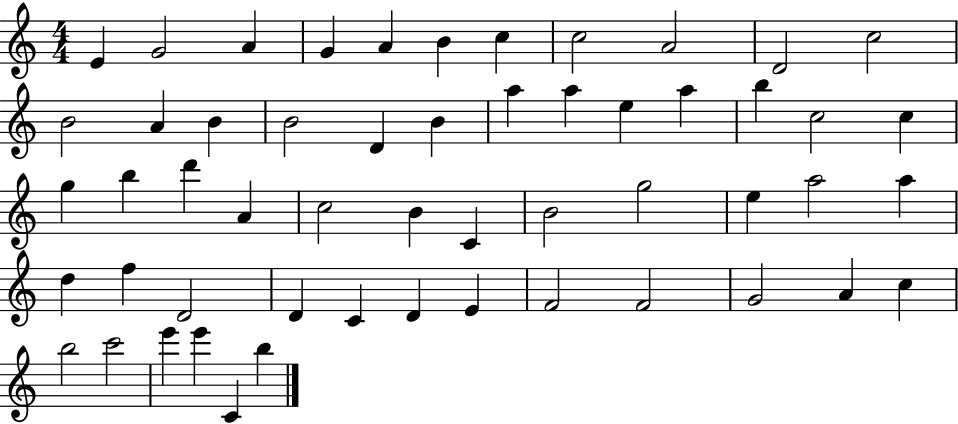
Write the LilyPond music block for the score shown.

{
  \clef treble
  \numericTimeSignature
  \time 4/4
  \key c \major
  e'4 g'2 a'4 | g'4 a'4 b'4 c''4 | c''2 a'2 | d'2 c''2 | \break b'2 a'4 b'4 | b'2 d'4 b'4 | a''4 a''4 e''4 a''4 | b''4 c''2 c''4 | \break g''4 b''4 d'''4 a'4 | c''2 b'4 c'4 | b'2 g''2 | e''4 a''2 a''4 | \break d''4 f''4 d'2 | d'4 c'4 d'4 e'4 | f'2 f'2 | g'2 a'4 c''4 | \break b''2 c'''2 | e'''4 e'''4 c'4 b''4 | \bar "|."
}